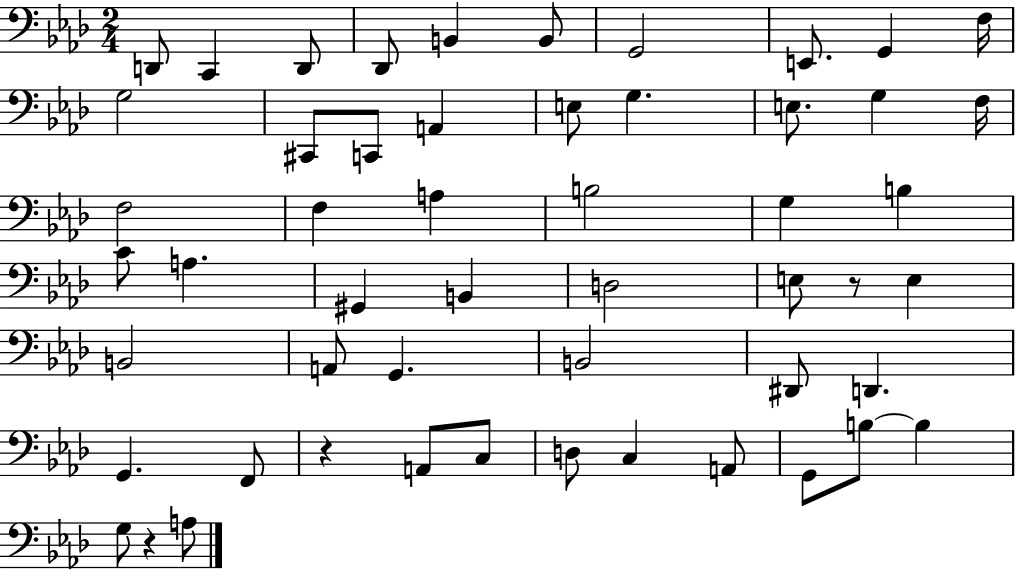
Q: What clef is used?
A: bass